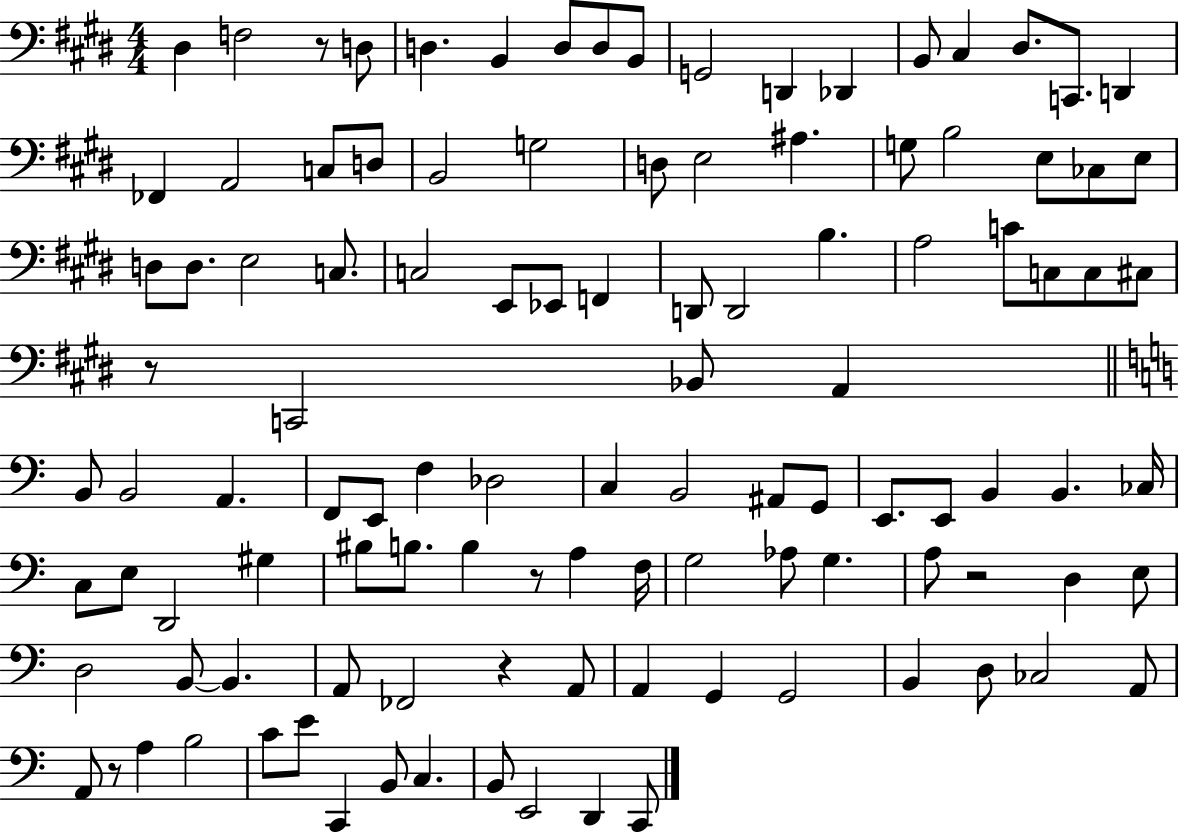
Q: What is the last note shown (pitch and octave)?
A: C2